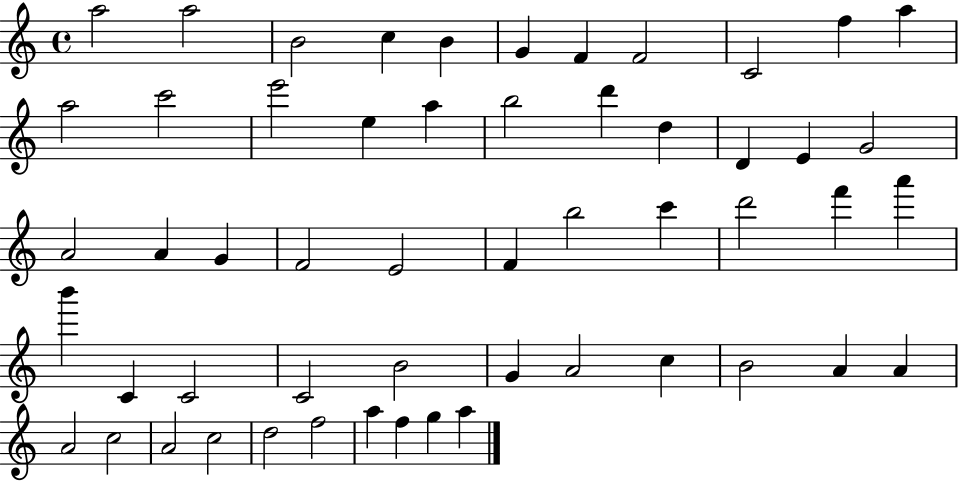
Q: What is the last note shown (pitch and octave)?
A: A5